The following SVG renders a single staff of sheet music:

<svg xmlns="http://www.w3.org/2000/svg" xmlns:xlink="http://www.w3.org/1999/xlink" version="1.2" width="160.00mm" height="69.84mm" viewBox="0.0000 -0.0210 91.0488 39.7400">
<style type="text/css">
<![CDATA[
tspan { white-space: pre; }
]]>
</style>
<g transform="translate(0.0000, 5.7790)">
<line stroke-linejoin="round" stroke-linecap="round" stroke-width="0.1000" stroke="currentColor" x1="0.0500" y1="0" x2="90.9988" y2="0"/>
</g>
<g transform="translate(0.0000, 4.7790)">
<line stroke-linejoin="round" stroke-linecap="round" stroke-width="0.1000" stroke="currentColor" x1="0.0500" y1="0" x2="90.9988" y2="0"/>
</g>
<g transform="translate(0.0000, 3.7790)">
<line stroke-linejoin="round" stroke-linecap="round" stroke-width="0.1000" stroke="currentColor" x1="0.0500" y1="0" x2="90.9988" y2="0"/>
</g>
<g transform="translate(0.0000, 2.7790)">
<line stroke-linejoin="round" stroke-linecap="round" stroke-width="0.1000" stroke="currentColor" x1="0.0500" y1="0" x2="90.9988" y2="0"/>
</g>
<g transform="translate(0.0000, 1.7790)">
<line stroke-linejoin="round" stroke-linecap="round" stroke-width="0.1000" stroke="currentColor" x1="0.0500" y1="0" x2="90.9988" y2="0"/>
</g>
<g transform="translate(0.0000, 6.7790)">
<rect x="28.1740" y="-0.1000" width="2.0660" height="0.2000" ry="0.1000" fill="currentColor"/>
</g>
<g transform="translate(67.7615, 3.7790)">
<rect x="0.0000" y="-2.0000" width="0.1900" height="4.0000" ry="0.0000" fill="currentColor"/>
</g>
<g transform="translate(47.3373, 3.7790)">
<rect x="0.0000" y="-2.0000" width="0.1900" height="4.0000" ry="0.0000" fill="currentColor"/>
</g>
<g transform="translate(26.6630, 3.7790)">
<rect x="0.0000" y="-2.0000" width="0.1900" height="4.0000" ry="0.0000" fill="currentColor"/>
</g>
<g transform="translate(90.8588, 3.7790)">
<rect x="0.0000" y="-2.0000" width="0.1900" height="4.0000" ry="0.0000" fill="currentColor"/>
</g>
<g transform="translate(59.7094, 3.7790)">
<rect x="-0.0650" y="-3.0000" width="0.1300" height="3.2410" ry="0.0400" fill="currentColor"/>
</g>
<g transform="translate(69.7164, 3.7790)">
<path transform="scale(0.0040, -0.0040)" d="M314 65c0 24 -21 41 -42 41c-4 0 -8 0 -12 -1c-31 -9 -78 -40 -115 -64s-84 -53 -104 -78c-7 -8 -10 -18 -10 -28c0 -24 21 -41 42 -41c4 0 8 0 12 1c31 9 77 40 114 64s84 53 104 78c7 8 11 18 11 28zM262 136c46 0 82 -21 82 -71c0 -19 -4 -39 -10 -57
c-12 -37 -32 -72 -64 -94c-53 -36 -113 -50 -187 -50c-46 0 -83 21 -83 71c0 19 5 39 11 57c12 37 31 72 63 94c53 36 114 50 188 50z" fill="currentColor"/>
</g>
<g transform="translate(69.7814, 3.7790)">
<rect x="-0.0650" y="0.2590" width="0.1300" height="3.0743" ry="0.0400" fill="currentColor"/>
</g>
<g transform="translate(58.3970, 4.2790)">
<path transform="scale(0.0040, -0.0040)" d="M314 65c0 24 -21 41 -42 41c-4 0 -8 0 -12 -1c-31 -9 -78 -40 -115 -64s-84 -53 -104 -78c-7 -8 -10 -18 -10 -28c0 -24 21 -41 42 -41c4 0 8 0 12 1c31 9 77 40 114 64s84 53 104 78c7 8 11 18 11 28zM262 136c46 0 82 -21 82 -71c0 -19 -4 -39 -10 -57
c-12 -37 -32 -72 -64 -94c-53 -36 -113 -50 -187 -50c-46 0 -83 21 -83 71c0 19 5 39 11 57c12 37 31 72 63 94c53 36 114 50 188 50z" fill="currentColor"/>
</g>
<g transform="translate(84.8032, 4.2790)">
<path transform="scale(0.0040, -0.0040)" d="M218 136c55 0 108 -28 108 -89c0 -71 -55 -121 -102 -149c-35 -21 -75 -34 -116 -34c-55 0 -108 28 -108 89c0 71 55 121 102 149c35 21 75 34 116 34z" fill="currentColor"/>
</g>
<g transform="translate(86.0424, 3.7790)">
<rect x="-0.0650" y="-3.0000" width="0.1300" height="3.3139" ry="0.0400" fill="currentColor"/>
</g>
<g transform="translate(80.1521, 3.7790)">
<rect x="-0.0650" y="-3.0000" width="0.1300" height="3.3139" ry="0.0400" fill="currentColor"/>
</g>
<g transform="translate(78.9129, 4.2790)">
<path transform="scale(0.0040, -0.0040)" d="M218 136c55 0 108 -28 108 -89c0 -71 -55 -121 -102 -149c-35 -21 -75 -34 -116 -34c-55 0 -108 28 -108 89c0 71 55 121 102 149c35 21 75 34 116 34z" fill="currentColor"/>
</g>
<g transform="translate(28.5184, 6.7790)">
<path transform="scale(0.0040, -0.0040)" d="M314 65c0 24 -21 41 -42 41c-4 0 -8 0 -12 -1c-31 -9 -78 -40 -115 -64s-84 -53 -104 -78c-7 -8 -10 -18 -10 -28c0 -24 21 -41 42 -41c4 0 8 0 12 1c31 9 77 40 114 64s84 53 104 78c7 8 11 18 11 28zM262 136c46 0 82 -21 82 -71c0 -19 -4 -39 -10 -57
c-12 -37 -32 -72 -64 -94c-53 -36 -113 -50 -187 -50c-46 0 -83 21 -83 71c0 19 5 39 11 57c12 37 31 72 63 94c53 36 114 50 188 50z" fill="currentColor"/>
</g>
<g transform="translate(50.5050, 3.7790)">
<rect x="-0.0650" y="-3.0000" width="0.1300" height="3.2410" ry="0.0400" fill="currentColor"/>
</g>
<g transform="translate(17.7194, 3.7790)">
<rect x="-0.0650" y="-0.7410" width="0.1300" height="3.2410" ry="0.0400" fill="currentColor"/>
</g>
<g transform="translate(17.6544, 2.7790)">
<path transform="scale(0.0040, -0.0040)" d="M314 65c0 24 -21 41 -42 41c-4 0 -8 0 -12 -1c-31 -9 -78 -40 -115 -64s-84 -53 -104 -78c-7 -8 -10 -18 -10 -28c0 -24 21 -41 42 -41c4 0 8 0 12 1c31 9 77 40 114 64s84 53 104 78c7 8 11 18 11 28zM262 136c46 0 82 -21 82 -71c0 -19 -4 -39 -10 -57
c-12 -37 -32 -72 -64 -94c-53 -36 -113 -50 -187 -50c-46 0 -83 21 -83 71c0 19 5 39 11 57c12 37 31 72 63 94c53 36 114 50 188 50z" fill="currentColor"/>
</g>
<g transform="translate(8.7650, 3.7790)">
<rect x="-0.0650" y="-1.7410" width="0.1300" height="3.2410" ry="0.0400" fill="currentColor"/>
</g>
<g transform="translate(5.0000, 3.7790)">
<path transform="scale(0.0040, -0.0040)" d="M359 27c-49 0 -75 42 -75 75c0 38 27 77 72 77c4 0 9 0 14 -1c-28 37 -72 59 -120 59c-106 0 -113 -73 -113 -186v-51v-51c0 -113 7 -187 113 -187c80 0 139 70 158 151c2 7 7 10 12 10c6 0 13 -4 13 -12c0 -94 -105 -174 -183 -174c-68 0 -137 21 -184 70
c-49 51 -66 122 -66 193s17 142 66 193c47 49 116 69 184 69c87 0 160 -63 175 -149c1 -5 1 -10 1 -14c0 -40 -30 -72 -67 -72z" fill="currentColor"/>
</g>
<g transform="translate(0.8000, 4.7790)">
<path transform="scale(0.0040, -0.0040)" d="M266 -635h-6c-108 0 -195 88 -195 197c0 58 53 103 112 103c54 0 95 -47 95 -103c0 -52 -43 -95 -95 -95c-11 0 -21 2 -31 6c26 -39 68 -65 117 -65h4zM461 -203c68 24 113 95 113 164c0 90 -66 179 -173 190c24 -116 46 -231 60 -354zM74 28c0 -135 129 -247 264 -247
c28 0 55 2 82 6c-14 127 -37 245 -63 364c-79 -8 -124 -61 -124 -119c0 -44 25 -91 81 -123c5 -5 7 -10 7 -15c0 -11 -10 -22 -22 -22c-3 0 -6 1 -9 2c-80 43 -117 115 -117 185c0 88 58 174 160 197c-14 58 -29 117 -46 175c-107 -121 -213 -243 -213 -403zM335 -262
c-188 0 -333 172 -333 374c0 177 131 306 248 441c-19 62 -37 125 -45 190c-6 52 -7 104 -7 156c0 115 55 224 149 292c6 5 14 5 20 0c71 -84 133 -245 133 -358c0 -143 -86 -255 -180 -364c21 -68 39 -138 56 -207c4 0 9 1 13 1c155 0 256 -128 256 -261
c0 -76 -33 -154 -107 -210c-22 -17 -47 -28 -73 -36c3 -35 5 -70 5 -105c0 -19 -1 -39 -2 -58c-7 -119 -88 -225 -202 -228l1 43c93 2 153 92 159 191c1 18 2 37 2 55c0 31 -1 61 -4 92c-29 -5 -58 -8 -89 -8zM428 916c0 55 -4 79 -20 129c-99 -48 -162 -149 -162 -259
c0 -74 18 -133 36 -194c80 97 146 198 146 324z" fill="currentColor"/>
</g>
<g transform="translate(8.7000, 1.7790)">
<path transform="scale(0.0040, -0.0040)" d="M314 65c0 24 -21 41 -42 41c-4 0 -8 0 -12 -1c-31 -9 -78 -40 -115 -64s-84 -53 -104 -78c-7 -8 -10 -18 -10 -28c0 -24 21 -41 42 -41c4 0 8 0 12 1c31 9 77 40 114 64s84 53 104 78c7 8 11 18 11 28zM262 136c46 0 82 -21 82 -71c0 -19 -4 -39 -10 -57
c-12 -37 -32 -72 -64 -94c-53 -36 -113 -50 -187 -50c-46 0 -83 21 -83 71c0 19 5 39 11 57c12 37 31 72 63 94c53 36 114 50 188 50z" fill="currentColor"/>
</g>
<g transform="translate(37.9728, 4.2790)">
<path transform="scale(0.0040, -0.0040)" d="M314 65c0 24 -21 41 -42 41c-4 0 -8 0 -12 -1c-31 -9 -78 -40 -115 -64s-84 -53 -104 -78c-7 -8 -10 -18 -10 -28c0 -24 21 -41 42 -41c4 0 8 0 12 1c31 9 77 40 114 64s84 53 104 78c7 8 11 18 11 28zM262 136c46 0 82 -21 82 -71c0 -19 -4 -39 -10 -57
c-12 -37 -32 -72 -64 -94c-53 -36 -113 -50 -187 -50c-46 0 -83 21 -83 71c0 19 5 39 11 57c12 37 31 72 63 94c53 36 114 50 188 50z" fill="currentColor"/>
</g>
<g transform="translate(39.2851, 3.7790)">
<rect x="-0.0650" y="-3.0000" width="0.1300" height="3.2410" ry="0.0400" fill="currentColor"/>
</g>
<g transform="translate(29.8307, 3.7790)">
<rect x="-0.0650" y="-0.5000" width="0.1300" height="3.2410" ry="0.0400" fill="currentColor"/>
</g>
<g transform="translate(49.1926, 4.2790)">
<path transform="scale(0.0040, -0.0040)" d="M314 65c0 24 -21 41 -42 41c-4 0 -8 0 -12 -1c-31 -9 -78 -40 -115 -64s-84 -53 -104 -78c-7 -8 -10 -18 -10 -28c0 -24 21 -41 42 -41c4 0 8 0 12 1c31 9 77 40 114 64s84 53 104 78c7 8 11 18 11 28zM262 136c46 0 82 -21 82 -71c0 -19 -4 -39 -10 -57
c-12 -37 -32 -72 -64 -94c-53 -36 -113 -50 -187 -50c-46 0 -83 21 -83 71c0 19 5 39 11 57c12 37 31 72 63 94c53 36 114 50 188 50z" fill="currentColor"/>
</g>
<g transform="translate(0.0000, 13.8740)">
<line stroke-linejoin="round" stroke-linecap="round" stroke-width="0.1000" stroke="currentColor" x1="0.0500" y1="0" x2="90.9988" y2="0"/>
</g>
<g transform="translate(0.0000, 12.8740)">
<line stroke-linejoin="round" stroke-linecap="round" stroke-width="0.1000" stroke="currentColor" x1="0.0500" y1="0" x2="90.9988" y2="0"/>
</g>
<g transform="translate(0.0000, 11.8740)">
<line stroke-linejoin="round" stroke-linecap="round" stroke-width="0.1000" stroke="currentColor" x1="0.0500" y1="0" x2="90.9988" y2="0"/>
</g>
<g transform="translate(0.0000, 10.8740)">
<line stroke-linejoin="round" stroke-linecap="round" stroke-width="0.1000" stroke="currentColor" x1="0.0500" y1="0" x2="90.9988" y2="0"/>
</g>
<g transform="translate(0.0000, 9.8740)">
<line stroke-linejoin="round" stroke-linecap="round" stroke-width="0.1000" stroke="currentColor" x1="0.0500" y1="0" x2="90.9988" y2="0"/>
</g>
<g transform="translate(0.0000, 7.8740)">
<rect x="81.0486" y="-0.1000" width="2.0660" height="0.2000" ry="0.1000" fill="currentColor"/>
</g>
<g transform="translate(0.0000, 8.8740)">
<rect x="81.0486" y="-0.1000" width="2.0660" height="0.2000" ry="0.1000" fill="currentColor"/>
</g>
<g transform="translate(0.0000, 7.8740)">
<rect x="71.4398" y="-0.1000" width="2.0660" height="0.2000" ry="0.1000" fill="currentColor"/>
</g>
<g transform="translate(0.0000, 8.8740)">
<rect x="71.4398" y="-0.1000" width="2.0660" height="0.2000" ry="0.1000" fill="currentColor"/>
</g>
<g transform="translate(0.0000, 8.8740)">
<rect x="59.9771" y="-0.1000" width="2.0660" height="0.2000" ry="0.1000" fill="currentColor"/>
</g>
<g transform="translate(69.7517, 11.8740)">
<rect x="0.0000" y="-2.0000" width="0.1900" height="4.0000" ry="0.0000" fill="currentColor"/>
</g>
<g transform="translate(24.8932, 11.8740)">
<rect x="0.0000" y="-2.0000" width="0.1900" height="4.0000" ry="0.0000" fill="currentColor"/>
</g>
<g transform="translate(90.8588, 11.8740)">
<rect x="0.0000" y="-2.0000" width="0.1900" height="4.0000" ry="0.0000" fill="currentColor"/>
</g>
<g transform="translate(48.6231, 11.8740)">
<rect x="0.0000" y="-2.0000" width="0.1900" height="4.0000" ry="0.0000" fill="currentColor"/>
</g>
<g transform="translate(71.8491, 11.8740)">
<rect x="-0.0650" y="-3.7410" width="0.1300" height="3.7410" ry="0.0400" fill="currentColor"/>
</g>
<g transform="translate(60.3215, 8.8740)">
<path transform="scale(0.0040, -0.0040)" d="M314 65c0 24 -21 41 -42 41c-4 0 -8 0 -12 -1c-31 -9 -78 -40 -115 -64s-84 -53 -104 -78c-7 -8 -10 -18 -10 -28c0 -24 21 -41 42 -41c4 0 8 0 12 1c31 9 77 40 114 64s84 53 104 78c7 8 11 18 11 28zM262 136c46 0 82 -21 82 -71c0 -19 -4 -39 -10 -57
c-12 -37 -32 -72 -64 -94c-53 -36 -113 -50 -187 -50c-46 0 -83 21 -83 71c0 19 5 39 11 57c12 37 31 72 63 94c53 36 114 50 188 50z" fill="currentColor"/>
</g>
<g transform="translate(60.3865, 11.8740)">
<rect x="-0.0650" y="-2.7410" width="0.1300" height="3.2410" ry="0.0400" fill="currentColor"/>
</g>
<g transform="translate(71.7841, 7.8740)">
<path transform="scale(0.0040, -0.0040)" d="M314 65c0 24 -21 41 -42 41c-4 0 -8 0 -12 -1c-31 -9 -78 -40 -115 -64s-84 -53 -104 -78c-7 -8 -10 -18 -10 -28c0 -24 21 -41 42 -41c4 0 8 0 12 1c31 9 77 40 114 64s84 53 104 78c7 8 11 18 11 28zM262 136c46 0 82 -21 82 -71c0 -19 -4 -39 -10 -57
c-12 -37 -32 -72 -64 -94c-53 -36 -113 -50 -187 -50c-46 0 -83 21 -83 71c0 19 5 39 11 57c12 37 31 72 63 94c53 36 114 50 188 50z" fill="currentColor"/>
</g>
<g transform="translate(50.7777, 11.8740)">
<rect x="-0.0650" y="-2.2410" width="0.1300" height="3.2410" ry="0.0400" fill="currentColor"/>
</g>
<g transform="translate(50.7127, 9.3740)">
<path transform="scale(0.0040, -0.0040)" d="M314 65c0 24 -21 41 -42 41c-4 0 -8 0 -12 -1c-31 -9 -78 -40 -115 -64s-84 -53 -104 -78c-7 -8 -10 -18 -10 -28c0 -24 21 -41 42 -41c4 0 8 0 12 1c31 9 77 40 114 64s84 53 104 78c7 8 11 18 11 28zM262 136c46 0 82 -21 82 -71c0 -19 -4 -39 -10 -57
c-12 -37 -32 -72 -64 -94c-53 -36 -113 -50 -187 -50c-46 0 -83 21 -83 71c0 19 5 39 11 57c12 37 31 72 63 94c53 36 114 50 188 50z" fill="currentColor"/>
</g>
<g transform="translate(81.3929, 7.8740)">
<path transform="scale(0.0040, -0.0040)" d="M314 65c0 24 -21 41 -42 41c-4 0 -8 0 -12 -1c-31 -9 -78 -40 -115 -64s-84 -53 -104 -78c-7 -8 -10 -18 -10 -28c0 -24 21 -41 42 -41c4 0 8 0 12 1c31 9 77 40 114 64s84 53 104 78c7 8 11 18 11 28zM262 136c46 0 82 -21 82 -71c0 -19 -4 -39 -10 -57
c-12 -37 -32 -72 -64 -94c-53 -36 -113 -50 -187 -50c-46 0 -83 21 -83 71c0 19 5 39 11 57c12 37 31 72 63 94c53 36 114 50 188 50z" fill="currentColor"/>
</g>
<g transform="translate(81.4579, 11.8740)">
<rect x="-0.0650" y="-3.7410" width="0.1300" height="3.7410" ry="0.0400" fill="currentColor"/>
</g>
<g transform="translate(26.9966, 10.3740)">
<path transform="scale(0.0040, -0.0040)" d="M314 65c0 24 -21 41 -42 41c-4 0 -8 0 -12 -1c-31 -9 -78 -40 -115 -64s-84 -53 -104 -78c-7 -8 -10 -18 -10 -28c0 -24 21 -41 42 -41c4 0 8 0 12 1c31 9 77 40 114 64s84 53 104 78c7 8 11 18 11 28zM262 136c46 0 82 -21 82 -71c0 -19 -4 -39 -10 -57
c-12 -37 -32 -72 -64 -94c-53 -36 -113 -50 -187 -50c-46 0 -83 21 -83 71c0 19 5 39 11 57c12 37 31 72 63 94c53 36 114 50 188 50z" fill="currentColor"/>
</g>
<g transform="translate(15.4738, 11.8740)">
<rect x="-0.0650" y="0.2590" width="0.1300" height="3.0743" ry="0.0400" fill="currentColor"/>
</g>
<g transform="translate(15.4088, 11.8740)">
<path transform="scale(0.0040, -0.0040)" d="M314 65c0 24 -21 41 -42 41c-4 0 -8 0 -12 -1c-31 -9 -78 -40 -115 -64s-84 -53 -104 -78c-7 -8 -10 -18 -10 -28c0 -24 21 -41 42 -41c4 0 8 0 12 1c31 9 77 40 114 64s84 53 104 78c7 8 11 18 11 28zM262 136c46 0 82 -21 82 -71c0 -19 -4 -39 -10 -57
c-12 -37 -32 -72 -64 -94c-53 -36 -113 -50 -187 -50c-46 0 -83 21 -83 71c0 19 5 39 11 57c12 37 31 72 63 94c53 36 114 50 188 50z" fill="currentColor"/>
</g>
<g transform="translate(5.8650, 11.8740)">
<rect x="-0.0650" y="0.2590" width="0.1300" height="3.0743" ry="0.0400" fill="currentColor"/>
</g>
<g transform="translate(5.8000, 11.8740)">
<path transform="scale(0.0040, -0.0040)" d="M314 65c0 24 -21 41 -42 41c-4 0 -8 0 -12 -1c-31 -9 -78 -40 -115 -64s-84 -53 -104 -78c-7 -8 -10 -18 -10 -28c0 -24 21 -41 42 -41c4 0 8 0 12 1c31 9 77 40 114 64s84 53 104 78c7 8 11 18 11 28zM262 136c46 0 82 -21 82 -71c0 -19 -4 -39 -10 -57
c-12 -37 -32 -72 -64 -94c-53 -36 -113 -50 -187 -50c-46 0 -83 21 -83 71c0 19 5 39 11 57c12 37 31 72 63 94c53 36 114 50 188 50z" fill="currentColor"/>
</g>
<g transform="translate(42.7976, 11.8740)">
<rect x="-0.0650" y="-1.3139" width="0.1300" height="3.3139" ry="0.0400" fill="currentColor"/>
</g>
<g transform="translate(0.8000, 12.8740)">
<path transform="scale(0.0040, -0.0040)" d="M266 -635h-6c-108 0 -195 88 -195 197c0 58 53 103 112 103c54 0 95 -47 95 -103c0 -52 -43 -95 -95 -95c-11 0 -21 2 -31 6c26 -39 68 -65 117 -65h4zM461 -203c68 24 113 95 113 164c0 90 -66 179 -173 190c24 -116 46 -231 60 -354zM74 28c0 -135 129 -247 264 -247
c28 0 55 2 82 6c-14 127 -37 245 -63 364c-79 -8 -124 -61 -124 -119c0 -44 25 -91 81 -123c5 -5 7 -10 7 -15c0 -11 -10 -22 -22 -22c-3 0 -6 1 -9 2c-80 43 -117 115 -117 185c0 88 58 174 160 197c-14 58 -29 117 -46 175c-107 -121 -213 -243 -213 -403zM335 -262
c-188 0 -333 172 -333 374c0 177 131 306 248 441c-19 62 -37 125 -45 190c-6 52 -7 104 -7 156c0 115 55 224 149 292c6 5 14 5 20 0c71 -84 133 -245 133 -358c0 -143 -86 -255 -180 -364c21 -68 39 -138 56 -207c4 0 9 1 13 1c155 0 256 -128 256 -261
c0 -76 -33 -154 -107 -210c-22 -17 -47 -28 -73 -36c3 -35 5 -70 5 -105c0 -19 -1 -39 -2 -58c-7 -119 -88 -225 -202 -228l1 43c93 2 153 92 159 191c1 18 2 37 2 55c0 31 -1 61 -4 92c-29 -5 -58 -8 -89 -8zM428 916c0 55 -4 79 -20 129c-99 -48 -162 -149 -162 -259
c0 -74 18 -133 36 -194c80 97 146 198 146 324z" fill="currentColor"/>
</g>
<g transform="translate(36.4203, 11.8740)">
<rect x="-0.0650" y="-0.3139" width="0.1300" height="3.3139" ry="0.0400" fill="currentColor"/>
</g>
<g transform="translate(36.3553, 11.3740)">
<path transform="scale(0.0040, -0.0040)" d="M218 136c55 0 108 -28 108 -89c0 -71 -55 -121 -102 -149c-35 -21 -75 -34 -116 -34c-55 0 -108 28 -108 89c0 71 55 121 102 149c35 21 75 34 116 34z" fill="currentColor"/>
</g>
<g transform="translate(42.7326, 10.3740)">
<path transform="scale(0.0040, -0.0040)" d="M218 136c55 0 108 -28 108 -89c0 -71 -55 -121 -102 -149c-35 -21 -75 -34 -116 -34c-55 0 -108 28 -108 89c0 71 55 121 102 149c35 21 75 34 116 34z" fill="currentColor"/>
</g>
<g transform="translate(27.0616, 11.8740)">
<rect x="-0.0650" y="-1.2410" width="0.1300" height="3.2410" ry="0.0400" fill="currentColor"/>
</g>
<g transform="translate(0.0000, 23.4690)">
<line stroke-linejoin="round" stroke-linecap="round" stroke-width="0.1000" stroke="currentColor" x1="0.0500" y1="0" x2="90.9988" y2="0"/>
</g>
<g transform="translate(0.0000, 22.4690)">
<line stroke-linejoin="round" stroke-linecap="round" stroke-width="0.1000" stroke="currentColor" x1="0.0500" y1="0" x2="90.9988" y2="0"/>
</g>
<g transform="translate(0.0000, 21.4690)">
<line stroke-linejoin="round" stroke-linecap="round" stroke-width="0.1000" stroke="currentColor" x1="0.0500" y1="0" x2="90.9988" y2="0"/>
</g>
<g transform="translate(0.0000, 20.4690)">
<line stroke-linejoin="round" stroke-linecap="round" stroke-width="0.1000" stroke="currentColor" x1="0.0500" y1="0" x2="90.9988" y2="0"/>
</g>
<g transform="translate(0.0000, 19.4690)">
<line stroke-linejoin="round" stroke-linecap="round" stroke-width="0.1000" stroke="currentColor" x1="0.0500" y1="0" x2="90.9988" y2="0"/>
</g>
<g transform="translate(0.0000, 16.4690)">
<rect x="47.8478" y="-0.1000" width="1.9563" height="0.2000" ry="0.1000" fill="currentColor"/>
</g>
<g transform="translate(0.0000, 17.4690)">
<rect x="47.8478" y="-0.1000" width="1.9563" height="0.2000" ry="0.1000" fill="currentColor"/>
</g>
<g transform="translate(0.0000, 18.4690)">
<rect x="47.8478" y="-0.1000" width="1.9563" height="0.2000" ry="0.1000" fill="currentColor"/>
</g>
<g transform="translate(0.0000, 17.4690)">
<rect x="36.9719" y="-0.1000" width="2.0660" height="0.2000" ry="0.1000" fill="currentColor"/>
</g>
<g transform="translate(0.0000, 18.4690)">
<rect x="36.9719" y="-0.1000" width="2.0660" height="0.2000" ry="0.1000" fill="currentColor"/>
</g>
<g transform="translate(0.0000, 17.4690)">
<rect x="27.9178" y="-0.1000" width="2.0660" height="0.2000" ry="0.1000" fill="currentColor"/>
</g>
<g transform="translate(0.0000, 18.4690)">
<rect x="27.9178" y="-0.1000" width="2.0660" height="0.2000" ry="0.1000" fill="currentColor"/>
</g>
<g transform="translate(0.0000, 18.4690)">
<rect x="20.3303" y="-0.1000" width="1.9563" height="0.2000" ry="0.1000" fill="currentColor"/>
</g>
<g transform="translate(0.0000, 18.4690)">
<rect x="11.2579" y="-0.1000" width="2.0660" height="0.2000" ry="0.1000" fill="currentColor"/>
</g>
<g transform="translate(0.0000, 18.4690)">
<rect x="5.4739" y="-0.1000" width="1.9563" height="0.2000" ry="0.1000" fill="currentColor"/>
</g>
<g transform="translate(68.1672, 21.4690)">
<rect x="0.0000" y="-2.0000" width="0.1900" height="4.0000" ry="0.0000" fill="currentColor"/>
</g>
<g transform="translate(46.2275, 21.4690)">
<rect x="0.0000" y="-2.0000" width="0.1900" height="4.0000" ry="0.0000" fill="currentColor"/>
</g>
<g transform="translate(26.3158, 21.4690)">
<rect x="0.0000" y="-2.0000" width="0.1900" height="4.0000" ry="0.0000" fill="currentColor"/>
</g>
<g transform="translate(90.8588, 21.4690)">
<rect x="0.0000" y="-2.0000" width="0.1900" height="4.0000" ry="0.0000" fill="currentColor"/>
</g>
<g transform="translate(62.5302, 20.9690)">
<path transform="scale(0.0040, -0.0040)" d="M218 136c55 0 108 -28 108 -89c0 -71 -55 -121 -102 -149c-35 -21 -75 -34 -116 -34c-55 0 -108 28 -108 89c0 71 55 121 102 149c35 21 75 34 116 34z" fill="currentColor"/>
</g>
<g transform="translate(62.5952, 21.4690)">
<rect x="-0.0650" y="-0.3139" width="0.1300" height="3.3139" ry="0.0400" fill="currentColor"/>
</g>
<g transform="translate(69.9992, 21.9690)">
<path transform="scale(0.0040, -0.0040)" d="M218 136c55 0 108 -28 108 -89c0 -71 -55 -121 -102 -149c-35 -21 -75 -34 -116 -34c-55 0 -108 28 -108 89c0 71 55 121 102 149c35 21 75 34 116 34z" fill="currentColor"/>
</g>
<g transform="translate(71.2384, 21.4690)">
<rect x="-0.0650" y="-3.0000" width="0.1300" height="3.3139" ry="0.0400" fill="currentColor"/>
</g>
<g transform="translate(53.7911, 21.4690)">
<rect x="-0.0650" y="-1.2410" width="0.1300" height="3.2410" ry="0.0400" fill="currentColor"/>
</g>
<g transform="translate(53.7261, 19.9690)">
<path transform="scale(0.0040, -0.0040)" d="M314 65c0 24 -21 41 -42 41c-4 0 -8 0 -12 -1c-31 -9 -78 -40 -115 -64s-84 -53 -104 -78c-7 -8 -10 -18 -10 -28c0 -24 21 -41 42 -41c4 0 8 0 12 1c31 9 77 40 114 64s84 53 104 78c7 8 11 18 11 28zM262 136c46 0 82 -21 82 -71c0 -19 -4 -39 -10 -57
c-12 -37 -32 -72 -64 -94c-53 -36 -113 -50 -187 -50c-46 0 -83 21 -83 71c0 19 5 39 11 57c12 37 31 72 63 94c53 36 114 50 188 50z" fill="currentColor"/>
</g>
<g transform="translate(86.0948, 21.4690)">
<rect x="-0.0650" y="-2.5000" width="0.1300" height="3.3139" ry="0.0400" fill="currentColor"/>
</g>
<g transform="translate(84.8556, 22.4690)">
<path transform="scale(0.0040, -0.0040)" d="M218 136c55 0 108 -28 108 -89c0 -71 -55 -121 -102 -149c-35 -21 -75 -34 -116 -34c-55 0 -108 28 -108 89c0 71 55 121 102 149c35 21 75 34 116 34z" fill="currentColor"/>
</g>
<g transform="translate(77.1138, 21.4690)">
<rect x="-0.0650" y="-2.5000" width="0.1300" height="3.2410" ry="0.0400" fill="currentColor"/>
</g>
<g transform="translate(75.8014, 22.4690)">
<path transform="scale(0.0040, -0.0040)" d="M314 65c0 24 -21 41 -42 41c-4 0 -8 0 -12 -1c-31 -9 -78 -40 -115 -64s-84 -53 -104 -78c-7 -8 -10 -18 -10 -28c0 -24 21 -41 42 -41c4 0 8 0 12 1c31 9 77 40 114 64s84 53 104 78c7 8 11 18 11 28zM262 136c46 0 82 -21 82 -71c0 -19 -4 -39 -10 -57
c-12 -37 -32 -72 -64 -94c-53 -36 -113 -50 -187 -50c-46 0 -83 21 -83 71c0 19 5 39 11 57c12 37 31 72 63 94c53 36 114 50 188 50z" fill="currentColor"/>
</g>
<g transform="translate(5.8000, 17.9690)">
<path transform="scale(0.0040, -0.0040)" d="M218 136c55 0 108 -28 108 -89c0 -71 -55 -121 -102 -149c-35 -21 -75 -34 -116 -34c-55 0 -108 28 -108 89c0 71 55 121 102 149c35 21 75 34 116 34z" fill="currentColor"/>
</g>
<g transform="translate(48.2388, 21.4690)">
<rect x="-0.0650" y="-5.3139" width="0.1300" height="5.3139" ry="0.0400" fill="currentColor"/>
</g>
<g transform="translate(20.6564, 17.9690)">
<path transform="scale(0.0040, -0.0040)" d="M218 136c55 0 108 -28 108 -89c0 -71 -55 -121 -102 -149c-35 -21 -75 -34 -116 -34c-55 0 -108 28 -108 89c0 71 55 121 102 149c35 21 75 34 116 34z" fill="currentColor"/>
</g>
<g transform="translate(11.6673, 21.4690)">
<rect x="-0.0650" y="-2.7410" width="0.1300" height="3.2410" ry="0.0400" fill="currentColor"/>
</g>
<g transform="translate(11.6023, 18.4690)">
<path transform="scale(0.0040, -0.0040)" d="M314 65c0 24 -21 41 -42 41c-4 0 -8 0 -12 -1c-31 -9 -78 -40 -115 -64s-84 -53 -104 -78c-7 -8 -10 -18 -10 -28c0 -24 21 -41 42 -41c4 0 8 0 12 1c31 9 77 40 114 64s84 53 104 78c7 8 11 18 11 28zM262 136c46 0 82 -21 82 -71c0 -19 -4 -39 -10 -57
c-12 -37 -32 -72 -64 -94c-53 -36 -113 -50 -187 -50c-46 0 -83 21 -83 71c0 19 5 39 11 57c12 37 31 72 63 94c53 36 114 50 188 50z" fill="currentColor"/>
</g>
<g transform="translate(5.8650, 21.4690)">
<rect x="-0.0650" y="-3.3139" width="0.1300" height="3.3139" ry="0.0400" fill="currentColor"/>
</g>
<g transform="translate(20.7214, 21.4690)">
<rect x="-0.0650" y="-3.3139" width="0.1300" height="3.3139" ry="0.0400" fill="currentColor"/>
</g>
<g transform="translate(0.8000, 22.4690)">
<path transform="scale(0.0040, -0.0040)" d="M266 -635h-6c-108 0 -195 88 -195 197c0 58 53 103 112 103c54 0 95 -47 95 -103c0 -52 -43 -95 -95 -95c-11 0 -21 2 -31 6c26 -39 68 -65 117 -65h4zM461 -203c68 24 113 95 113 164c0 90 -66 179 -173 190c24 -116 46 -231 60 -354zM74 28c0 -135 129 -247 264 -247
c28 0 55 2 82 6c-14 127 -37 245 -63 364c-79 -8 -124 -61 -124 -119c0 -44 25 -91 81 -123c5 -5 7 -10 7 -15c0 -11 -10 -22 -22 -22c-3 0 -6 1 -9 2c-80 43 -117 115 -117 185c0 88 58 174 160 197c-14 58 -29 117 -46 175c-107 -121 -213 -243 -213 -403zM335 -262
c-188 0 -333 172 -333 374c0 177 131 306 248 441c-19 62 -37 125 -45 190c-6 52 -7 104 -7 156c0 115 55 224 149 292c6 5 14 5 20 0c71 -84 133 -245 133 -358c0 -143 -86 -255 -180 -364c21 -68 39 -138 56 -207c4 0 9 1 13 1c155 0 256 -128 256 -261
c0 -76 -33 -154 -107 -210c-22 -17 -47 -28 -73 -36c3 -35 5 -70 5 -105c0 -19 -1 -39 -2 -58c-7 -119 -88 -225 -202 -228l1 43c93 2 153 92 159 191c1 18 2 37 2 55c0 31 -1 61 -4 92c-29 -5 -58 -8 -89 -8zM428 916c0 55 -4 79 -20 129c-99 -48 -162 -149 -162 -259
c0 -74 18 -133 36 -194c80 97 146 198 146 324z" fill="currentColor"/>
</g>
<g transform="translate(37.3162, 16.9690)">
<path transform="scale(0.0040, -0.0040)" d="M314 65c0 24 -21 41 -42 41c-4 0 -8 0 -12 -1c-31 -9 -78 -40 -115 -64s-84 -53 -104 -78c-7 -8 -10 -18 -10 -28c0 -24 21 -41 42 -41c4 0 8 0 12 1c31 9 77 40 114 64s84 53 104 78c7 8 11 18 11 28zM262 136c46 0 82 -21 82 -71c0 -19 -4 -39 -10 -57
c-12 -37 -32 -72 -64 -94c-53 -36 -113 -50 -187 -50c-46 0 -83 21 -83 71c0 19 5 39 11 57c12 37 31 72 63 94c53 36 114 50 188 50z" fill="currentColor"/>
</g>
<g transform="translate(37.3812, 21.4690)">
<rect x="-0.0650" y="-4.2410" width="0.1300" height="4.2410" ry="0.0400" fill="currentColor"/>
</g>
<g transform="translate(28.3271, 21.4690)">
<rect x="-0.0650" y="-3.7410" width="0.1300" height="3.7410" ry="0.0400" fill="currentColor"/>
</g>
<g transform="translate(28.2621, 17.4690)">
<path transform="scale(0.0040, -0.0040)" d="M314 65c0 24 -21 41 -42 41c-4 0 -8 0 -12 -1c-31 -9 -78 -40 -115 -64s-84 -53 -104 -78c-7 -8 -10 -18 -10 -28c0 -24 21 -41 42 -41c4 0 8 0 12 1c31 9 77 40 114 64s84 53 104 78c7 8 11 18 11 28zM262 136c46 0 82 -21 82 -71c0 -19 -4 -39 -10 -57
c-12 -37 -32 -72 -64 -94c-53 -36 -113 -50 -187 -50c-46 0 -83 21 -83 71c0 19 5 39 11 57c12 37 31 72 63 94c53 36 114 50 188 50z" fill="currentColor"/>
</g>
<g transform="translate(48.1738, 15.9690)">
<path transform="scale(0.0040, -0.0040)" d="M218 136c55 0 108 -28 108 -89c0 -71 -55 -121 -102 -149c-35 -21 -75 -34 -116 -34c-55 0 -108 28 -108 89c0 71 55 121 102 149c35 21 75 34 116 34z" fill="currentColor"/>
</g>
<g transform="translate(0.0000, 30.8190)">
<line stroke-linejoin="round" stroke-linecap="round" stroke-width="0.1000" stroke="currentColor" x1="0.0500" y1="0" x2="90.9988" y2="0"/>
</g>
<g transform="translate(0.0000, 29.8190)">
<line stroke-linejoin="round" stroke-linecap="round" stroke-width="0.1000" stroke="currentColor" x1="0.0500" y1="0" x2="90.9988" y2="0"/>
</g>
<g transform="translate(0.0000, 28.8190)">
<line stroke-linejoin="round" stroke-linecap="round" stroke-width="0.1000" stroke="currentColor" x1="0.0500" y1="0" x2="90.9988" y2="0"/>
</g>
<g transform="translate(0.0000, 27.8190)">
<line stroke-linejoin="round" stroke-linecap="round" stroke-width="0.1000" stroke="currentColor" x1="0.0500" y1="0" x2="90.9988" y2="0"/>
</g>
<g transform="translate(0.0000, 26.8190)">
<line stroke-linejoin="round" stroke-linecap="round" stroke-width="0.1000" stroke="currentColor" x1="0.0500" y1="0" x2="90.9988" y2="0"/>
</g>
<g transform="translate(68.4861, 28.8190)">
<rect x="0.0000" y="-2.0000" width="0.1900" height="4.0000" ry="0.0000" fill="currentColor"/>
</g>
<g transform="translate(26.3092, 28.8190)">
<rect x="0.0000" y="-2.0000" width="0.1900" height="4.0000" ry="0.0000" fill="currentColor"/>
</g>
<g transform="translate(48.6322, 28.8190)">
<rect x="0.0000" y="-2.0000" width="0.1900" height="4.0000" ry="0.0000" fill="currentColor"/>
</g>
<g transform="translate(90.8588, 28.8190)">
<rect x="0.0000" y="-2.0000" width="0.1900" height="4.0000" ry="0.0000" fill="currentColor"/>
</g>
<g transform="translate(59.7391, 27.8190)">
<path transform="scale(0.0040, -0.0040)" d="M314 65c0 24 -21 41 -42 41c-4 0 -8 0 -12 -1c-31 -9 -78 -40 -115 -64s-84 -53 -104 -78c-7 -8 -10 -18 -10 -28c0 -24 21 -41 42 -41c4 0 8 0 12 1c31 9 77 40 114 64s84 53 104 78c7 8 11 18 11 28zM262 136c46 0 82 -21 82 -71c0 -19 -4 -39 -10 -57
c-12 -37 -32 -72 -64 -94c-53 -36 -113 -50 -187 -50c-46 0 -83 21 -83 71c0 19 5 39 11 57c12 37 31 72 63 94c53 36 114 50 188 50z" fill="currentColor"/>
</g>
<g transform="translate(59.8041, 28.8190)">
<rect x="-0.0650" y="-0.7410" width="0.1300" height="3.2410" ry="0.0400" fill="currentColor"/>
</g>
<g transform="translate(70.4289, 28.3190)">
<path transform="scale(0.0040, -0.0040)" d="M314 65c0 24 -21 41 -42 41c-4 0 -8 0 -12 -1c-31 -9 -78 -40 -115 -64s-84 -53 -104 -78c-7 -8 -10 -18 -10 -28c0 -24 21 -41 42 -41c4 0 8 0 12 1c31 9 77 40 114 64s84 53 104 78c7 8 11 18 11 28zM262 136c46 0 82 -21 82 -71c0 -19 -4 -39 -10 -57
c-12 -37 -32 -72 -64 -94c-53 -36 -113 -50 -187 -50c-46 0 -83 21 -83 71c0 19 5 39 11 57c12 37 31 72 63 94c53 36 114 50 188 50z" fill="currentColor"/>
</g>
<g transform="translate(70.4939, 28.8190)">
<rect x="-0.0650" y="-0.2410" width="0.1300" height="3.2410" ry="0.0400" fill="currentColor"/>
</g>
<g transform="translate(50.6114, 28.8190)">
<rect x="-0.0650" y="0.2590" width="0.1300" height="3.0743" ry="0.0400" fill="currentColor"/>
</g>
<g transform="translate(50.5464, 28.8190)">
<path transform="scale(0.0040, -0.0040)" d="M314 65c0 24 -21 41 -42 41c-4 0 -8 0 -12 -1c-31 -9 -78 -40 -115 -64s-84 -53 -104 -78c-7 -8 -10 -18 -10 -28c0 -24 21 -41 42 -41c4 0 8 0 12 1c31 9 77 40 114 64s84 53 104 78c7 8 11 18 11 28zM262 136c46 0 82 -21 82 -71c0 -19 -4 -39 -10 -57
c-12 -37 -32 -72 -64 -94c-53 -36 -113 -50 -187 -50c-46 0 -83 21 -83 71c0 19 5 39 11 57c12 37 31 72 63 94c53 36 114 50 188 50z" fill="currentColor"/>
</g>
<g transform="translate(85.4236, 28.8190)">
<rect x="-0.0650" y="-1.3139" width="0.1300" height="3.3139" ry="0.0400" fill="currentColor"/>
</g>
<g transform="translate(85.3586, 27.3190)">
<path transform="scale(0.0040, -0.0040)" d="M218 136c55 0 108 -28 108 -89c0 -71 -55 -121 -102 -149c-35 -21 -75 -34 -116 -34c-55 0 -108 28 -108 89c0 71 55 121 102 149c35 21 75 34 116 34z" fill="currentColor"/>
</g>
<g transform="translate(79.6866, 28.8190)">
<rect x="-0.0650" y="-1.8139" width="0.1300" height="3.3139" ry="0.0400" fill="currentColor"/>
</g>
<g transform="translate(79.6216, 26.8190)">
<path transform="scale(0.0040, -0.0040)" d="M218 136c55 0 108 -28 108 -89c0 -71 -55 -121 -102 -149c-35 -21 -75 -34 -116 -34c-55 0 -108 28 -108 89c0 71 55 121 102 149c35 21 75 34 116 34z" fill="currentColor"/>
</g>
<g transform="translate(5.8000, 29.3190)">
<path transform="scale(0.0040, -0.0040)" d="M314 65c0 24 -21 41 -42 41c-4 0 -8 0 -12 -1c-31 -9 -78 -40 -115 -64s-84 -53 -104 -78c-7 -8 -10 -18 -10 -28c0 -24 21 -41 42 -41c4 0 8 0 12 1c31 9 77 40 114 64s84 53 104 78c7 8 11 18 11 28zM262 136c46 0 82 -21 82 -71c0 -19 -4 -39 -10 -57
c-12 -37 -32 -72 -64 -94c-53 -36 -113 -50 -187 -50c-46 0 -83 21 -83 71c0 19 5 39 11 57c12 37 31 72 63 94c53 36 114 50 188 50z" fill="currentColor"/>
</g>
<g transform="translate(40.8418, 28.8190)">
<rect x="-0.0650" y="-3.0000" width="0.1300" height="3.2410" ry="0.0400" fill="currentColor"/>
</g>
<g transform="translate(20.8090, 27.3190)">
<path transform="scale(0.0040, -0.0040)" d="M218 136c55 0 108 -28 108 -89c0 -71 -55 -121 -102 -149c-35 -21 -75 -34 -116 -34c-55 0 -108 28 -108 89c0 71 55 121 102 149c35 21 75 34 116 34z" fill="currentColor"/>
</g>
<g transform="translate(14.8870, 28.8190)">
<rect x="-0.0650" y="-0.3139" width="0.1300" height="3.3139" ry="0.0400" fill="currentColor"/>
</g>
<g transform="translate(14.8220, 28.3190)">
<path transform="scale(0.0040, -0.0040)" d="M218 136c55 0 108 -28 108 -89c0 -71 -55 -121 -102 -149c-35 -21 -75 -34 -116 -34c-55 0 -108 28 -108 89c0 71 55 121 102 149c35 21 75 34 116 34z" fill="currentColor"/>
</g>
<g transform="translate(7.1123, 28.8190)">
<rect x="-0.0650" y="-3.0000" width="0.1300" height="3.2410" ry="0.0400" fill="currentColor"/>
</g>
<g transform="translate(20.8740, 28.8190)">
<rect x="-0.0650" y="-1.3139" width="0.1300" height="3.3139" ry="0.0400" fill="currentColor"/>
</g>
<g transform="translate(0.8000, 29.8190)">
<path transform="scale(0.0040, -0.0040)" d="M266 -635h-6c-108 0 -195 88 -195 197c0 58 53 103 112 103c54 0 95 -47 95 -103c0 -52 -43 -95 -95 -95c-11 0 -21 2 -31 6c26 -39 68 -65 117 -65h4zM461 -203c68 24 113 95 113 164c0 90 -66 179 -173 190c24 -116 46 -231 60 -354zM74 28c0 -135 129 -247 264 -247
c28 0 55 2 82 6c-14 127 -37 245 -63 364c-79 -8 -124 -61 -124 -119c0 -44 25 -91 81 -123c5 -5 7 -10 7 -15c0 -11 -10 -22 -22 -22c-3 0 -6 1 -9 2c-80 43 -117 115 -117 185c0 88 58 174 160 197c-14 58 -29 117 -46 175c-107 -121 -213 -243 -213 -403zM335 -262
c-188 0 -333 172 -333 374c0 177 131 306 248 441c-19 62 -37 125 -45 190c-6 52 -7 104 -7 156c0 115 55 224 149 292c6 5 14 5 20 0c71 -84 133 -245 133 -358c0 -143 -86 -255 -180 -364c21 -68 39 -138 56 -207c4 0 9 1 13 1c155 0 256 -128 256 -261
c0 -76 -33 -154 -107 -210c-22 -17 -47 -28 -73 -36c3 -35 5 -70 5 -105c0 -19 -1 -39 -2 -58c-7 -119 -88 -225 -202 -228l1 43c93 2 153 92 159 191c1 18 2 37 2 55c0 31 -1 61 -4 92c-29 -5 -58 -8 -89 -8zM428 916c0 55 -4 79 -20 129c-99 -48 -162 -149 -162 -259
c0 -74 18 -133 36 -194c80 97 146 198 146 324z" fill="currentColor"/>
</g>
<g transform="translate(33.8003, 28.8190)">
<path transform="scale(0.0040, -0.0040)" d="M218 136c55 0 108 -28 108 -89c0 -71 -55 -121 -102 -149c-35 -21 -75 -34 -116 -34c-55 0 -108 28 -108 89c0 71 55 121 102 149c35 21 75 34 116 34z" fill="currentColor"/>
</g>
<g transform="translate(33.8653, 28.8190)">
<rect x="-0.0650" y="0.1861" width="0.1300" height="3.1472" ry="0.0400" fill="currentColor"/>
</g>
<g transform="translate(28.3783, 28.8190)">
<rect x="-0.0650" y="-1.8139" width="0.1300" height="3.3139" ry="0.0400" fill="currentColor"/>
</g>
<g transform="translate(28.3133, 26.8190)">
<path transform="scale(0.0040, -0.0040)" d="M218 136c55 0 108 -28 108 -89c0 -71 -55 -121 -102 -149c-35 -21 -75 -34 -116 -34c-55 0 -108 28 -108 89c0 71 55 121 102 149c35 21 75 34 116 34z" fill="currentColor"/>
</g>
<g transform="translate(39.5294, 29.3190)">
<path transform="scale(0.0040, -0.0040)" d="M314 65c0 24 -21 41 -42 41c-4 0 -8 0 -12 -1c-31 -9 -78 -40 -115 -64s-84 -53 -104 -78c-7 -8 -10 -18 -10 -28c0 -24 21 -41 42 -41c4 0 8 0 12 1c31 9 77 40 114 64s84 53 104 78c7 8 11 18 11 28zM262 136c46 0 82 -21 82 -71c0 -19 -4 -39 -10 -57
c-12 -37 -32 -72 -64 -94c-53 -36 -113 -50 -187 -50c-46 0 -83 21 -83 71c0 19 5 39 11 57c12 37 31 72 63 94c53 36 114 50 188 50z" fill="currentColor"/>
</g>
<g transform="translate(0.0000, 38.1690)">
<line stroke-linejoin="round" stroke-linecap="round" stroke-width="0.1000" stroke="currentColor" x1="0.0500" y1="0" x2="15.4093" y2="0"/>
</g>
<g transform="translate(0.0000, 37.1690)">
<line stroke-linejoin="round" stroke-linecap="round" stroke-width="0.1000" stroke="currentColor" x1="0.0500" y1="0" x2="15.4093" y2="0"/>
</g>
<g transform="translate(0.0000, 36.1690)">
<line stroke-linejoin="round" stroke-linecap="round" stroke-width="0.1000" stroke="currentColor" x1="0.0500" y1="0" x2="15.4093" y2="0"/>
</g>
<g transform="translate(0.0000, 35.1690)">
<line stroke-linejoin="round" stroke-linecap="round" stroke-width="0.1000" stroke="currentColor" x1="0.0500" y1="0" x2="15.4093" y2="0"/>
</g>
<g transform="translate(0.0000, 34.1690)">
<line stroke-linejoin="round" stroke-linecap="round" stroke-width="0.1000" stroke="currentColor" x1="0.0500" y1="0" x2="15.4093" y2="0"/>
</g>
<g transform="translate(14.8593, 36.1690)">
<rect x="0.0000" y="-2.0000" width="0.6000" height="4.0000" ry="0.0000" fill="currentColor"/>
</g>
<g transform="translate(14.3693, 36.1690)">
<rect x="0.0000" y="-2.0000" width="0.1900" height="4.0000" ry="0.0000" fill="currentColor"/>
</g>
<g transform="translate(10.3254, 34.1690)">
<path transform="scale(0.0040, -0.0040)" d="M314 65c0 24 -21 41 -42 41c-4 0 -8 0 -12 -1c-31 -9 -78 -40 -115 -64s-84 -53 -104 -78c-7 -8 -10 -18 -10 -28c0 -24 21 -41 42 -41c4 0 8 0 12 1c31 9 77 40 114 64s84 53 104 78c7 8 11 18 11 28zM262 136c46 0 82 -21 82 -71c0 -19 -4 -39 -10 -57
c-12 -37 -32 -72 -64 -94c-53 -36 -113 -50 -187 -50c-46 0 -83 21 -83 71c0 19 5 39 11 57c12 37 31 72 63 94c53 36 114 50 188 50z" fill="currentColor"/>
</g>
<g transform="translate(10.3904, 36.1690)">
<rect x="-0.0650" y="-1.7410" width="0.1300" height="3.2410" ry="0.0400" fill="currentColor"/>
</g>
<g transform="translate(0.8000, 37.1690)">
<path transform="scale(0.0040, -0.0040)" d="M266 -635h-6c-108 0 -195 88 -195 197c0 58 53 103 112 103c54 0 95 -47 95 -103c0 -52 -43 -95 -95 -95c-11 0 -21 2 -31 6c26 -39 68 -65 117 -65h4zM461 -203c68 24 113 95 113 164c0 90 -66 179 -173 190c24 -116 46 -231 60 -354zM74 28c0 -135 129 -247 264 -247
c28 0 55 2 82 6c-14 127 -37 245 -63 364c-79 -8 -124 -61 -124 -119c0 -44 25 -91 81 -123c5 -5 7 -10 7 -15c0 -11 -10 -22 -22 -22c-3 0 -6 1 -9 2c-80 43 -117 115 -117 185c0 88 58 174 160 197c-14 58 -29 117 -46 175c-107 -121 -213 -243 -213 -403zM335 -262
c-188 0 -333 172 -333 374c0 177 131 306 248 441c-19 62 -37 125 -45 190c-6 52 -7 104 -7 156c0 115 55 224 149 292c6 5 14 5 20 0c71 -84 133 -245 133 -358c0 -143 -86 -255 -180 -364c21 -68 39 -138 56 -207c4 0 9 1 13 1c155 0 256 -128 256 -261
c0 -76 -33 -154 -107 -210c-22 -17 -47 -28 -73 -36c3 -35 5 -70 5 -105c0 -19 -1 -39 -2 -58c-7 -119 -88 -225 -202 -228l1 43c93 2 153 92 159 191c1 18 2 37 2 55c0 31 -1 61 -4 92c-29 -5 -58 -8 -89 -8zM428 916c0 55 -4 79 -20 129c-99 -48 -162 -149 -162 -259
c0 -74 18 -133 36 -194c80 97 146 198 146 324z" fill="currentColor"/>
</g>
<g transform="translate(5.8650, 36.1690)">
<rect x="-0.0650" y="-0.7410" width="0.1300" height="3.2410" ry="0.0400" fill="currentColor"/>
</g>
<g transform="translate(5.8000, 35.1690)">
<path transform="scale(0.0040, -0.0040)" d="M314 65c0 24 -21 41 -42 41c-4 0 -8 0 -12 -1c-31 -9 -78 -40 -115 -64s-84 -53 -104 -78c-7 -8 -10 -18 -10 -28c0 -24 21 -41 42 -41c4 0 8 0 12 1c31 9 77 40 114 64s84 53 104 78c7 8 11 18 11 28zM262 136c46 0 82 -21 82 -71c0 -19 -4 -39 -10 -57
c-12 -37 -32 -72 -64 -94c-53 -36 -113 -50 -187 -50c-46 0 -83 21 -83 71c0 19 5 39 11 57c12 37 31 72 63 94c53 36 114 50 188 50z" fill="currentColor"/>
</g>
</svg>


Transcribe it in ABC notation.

X:1
T:
M:C
L:1/8
K:C
f4 d4 | C4 A4 | A4 A4 | B4 A2 A2 |
B4 B4 | e4 c2 e2 | g4 a4 | c'4 c'4 |
b2 a4 b2 | c'4 d'4 | f'2 e4 c2 | A2 G4 G2 |
A4 c2 e2 | f2 B2 A4 | B4 d4 | c4 f2 e2 |
d4 f4 |]